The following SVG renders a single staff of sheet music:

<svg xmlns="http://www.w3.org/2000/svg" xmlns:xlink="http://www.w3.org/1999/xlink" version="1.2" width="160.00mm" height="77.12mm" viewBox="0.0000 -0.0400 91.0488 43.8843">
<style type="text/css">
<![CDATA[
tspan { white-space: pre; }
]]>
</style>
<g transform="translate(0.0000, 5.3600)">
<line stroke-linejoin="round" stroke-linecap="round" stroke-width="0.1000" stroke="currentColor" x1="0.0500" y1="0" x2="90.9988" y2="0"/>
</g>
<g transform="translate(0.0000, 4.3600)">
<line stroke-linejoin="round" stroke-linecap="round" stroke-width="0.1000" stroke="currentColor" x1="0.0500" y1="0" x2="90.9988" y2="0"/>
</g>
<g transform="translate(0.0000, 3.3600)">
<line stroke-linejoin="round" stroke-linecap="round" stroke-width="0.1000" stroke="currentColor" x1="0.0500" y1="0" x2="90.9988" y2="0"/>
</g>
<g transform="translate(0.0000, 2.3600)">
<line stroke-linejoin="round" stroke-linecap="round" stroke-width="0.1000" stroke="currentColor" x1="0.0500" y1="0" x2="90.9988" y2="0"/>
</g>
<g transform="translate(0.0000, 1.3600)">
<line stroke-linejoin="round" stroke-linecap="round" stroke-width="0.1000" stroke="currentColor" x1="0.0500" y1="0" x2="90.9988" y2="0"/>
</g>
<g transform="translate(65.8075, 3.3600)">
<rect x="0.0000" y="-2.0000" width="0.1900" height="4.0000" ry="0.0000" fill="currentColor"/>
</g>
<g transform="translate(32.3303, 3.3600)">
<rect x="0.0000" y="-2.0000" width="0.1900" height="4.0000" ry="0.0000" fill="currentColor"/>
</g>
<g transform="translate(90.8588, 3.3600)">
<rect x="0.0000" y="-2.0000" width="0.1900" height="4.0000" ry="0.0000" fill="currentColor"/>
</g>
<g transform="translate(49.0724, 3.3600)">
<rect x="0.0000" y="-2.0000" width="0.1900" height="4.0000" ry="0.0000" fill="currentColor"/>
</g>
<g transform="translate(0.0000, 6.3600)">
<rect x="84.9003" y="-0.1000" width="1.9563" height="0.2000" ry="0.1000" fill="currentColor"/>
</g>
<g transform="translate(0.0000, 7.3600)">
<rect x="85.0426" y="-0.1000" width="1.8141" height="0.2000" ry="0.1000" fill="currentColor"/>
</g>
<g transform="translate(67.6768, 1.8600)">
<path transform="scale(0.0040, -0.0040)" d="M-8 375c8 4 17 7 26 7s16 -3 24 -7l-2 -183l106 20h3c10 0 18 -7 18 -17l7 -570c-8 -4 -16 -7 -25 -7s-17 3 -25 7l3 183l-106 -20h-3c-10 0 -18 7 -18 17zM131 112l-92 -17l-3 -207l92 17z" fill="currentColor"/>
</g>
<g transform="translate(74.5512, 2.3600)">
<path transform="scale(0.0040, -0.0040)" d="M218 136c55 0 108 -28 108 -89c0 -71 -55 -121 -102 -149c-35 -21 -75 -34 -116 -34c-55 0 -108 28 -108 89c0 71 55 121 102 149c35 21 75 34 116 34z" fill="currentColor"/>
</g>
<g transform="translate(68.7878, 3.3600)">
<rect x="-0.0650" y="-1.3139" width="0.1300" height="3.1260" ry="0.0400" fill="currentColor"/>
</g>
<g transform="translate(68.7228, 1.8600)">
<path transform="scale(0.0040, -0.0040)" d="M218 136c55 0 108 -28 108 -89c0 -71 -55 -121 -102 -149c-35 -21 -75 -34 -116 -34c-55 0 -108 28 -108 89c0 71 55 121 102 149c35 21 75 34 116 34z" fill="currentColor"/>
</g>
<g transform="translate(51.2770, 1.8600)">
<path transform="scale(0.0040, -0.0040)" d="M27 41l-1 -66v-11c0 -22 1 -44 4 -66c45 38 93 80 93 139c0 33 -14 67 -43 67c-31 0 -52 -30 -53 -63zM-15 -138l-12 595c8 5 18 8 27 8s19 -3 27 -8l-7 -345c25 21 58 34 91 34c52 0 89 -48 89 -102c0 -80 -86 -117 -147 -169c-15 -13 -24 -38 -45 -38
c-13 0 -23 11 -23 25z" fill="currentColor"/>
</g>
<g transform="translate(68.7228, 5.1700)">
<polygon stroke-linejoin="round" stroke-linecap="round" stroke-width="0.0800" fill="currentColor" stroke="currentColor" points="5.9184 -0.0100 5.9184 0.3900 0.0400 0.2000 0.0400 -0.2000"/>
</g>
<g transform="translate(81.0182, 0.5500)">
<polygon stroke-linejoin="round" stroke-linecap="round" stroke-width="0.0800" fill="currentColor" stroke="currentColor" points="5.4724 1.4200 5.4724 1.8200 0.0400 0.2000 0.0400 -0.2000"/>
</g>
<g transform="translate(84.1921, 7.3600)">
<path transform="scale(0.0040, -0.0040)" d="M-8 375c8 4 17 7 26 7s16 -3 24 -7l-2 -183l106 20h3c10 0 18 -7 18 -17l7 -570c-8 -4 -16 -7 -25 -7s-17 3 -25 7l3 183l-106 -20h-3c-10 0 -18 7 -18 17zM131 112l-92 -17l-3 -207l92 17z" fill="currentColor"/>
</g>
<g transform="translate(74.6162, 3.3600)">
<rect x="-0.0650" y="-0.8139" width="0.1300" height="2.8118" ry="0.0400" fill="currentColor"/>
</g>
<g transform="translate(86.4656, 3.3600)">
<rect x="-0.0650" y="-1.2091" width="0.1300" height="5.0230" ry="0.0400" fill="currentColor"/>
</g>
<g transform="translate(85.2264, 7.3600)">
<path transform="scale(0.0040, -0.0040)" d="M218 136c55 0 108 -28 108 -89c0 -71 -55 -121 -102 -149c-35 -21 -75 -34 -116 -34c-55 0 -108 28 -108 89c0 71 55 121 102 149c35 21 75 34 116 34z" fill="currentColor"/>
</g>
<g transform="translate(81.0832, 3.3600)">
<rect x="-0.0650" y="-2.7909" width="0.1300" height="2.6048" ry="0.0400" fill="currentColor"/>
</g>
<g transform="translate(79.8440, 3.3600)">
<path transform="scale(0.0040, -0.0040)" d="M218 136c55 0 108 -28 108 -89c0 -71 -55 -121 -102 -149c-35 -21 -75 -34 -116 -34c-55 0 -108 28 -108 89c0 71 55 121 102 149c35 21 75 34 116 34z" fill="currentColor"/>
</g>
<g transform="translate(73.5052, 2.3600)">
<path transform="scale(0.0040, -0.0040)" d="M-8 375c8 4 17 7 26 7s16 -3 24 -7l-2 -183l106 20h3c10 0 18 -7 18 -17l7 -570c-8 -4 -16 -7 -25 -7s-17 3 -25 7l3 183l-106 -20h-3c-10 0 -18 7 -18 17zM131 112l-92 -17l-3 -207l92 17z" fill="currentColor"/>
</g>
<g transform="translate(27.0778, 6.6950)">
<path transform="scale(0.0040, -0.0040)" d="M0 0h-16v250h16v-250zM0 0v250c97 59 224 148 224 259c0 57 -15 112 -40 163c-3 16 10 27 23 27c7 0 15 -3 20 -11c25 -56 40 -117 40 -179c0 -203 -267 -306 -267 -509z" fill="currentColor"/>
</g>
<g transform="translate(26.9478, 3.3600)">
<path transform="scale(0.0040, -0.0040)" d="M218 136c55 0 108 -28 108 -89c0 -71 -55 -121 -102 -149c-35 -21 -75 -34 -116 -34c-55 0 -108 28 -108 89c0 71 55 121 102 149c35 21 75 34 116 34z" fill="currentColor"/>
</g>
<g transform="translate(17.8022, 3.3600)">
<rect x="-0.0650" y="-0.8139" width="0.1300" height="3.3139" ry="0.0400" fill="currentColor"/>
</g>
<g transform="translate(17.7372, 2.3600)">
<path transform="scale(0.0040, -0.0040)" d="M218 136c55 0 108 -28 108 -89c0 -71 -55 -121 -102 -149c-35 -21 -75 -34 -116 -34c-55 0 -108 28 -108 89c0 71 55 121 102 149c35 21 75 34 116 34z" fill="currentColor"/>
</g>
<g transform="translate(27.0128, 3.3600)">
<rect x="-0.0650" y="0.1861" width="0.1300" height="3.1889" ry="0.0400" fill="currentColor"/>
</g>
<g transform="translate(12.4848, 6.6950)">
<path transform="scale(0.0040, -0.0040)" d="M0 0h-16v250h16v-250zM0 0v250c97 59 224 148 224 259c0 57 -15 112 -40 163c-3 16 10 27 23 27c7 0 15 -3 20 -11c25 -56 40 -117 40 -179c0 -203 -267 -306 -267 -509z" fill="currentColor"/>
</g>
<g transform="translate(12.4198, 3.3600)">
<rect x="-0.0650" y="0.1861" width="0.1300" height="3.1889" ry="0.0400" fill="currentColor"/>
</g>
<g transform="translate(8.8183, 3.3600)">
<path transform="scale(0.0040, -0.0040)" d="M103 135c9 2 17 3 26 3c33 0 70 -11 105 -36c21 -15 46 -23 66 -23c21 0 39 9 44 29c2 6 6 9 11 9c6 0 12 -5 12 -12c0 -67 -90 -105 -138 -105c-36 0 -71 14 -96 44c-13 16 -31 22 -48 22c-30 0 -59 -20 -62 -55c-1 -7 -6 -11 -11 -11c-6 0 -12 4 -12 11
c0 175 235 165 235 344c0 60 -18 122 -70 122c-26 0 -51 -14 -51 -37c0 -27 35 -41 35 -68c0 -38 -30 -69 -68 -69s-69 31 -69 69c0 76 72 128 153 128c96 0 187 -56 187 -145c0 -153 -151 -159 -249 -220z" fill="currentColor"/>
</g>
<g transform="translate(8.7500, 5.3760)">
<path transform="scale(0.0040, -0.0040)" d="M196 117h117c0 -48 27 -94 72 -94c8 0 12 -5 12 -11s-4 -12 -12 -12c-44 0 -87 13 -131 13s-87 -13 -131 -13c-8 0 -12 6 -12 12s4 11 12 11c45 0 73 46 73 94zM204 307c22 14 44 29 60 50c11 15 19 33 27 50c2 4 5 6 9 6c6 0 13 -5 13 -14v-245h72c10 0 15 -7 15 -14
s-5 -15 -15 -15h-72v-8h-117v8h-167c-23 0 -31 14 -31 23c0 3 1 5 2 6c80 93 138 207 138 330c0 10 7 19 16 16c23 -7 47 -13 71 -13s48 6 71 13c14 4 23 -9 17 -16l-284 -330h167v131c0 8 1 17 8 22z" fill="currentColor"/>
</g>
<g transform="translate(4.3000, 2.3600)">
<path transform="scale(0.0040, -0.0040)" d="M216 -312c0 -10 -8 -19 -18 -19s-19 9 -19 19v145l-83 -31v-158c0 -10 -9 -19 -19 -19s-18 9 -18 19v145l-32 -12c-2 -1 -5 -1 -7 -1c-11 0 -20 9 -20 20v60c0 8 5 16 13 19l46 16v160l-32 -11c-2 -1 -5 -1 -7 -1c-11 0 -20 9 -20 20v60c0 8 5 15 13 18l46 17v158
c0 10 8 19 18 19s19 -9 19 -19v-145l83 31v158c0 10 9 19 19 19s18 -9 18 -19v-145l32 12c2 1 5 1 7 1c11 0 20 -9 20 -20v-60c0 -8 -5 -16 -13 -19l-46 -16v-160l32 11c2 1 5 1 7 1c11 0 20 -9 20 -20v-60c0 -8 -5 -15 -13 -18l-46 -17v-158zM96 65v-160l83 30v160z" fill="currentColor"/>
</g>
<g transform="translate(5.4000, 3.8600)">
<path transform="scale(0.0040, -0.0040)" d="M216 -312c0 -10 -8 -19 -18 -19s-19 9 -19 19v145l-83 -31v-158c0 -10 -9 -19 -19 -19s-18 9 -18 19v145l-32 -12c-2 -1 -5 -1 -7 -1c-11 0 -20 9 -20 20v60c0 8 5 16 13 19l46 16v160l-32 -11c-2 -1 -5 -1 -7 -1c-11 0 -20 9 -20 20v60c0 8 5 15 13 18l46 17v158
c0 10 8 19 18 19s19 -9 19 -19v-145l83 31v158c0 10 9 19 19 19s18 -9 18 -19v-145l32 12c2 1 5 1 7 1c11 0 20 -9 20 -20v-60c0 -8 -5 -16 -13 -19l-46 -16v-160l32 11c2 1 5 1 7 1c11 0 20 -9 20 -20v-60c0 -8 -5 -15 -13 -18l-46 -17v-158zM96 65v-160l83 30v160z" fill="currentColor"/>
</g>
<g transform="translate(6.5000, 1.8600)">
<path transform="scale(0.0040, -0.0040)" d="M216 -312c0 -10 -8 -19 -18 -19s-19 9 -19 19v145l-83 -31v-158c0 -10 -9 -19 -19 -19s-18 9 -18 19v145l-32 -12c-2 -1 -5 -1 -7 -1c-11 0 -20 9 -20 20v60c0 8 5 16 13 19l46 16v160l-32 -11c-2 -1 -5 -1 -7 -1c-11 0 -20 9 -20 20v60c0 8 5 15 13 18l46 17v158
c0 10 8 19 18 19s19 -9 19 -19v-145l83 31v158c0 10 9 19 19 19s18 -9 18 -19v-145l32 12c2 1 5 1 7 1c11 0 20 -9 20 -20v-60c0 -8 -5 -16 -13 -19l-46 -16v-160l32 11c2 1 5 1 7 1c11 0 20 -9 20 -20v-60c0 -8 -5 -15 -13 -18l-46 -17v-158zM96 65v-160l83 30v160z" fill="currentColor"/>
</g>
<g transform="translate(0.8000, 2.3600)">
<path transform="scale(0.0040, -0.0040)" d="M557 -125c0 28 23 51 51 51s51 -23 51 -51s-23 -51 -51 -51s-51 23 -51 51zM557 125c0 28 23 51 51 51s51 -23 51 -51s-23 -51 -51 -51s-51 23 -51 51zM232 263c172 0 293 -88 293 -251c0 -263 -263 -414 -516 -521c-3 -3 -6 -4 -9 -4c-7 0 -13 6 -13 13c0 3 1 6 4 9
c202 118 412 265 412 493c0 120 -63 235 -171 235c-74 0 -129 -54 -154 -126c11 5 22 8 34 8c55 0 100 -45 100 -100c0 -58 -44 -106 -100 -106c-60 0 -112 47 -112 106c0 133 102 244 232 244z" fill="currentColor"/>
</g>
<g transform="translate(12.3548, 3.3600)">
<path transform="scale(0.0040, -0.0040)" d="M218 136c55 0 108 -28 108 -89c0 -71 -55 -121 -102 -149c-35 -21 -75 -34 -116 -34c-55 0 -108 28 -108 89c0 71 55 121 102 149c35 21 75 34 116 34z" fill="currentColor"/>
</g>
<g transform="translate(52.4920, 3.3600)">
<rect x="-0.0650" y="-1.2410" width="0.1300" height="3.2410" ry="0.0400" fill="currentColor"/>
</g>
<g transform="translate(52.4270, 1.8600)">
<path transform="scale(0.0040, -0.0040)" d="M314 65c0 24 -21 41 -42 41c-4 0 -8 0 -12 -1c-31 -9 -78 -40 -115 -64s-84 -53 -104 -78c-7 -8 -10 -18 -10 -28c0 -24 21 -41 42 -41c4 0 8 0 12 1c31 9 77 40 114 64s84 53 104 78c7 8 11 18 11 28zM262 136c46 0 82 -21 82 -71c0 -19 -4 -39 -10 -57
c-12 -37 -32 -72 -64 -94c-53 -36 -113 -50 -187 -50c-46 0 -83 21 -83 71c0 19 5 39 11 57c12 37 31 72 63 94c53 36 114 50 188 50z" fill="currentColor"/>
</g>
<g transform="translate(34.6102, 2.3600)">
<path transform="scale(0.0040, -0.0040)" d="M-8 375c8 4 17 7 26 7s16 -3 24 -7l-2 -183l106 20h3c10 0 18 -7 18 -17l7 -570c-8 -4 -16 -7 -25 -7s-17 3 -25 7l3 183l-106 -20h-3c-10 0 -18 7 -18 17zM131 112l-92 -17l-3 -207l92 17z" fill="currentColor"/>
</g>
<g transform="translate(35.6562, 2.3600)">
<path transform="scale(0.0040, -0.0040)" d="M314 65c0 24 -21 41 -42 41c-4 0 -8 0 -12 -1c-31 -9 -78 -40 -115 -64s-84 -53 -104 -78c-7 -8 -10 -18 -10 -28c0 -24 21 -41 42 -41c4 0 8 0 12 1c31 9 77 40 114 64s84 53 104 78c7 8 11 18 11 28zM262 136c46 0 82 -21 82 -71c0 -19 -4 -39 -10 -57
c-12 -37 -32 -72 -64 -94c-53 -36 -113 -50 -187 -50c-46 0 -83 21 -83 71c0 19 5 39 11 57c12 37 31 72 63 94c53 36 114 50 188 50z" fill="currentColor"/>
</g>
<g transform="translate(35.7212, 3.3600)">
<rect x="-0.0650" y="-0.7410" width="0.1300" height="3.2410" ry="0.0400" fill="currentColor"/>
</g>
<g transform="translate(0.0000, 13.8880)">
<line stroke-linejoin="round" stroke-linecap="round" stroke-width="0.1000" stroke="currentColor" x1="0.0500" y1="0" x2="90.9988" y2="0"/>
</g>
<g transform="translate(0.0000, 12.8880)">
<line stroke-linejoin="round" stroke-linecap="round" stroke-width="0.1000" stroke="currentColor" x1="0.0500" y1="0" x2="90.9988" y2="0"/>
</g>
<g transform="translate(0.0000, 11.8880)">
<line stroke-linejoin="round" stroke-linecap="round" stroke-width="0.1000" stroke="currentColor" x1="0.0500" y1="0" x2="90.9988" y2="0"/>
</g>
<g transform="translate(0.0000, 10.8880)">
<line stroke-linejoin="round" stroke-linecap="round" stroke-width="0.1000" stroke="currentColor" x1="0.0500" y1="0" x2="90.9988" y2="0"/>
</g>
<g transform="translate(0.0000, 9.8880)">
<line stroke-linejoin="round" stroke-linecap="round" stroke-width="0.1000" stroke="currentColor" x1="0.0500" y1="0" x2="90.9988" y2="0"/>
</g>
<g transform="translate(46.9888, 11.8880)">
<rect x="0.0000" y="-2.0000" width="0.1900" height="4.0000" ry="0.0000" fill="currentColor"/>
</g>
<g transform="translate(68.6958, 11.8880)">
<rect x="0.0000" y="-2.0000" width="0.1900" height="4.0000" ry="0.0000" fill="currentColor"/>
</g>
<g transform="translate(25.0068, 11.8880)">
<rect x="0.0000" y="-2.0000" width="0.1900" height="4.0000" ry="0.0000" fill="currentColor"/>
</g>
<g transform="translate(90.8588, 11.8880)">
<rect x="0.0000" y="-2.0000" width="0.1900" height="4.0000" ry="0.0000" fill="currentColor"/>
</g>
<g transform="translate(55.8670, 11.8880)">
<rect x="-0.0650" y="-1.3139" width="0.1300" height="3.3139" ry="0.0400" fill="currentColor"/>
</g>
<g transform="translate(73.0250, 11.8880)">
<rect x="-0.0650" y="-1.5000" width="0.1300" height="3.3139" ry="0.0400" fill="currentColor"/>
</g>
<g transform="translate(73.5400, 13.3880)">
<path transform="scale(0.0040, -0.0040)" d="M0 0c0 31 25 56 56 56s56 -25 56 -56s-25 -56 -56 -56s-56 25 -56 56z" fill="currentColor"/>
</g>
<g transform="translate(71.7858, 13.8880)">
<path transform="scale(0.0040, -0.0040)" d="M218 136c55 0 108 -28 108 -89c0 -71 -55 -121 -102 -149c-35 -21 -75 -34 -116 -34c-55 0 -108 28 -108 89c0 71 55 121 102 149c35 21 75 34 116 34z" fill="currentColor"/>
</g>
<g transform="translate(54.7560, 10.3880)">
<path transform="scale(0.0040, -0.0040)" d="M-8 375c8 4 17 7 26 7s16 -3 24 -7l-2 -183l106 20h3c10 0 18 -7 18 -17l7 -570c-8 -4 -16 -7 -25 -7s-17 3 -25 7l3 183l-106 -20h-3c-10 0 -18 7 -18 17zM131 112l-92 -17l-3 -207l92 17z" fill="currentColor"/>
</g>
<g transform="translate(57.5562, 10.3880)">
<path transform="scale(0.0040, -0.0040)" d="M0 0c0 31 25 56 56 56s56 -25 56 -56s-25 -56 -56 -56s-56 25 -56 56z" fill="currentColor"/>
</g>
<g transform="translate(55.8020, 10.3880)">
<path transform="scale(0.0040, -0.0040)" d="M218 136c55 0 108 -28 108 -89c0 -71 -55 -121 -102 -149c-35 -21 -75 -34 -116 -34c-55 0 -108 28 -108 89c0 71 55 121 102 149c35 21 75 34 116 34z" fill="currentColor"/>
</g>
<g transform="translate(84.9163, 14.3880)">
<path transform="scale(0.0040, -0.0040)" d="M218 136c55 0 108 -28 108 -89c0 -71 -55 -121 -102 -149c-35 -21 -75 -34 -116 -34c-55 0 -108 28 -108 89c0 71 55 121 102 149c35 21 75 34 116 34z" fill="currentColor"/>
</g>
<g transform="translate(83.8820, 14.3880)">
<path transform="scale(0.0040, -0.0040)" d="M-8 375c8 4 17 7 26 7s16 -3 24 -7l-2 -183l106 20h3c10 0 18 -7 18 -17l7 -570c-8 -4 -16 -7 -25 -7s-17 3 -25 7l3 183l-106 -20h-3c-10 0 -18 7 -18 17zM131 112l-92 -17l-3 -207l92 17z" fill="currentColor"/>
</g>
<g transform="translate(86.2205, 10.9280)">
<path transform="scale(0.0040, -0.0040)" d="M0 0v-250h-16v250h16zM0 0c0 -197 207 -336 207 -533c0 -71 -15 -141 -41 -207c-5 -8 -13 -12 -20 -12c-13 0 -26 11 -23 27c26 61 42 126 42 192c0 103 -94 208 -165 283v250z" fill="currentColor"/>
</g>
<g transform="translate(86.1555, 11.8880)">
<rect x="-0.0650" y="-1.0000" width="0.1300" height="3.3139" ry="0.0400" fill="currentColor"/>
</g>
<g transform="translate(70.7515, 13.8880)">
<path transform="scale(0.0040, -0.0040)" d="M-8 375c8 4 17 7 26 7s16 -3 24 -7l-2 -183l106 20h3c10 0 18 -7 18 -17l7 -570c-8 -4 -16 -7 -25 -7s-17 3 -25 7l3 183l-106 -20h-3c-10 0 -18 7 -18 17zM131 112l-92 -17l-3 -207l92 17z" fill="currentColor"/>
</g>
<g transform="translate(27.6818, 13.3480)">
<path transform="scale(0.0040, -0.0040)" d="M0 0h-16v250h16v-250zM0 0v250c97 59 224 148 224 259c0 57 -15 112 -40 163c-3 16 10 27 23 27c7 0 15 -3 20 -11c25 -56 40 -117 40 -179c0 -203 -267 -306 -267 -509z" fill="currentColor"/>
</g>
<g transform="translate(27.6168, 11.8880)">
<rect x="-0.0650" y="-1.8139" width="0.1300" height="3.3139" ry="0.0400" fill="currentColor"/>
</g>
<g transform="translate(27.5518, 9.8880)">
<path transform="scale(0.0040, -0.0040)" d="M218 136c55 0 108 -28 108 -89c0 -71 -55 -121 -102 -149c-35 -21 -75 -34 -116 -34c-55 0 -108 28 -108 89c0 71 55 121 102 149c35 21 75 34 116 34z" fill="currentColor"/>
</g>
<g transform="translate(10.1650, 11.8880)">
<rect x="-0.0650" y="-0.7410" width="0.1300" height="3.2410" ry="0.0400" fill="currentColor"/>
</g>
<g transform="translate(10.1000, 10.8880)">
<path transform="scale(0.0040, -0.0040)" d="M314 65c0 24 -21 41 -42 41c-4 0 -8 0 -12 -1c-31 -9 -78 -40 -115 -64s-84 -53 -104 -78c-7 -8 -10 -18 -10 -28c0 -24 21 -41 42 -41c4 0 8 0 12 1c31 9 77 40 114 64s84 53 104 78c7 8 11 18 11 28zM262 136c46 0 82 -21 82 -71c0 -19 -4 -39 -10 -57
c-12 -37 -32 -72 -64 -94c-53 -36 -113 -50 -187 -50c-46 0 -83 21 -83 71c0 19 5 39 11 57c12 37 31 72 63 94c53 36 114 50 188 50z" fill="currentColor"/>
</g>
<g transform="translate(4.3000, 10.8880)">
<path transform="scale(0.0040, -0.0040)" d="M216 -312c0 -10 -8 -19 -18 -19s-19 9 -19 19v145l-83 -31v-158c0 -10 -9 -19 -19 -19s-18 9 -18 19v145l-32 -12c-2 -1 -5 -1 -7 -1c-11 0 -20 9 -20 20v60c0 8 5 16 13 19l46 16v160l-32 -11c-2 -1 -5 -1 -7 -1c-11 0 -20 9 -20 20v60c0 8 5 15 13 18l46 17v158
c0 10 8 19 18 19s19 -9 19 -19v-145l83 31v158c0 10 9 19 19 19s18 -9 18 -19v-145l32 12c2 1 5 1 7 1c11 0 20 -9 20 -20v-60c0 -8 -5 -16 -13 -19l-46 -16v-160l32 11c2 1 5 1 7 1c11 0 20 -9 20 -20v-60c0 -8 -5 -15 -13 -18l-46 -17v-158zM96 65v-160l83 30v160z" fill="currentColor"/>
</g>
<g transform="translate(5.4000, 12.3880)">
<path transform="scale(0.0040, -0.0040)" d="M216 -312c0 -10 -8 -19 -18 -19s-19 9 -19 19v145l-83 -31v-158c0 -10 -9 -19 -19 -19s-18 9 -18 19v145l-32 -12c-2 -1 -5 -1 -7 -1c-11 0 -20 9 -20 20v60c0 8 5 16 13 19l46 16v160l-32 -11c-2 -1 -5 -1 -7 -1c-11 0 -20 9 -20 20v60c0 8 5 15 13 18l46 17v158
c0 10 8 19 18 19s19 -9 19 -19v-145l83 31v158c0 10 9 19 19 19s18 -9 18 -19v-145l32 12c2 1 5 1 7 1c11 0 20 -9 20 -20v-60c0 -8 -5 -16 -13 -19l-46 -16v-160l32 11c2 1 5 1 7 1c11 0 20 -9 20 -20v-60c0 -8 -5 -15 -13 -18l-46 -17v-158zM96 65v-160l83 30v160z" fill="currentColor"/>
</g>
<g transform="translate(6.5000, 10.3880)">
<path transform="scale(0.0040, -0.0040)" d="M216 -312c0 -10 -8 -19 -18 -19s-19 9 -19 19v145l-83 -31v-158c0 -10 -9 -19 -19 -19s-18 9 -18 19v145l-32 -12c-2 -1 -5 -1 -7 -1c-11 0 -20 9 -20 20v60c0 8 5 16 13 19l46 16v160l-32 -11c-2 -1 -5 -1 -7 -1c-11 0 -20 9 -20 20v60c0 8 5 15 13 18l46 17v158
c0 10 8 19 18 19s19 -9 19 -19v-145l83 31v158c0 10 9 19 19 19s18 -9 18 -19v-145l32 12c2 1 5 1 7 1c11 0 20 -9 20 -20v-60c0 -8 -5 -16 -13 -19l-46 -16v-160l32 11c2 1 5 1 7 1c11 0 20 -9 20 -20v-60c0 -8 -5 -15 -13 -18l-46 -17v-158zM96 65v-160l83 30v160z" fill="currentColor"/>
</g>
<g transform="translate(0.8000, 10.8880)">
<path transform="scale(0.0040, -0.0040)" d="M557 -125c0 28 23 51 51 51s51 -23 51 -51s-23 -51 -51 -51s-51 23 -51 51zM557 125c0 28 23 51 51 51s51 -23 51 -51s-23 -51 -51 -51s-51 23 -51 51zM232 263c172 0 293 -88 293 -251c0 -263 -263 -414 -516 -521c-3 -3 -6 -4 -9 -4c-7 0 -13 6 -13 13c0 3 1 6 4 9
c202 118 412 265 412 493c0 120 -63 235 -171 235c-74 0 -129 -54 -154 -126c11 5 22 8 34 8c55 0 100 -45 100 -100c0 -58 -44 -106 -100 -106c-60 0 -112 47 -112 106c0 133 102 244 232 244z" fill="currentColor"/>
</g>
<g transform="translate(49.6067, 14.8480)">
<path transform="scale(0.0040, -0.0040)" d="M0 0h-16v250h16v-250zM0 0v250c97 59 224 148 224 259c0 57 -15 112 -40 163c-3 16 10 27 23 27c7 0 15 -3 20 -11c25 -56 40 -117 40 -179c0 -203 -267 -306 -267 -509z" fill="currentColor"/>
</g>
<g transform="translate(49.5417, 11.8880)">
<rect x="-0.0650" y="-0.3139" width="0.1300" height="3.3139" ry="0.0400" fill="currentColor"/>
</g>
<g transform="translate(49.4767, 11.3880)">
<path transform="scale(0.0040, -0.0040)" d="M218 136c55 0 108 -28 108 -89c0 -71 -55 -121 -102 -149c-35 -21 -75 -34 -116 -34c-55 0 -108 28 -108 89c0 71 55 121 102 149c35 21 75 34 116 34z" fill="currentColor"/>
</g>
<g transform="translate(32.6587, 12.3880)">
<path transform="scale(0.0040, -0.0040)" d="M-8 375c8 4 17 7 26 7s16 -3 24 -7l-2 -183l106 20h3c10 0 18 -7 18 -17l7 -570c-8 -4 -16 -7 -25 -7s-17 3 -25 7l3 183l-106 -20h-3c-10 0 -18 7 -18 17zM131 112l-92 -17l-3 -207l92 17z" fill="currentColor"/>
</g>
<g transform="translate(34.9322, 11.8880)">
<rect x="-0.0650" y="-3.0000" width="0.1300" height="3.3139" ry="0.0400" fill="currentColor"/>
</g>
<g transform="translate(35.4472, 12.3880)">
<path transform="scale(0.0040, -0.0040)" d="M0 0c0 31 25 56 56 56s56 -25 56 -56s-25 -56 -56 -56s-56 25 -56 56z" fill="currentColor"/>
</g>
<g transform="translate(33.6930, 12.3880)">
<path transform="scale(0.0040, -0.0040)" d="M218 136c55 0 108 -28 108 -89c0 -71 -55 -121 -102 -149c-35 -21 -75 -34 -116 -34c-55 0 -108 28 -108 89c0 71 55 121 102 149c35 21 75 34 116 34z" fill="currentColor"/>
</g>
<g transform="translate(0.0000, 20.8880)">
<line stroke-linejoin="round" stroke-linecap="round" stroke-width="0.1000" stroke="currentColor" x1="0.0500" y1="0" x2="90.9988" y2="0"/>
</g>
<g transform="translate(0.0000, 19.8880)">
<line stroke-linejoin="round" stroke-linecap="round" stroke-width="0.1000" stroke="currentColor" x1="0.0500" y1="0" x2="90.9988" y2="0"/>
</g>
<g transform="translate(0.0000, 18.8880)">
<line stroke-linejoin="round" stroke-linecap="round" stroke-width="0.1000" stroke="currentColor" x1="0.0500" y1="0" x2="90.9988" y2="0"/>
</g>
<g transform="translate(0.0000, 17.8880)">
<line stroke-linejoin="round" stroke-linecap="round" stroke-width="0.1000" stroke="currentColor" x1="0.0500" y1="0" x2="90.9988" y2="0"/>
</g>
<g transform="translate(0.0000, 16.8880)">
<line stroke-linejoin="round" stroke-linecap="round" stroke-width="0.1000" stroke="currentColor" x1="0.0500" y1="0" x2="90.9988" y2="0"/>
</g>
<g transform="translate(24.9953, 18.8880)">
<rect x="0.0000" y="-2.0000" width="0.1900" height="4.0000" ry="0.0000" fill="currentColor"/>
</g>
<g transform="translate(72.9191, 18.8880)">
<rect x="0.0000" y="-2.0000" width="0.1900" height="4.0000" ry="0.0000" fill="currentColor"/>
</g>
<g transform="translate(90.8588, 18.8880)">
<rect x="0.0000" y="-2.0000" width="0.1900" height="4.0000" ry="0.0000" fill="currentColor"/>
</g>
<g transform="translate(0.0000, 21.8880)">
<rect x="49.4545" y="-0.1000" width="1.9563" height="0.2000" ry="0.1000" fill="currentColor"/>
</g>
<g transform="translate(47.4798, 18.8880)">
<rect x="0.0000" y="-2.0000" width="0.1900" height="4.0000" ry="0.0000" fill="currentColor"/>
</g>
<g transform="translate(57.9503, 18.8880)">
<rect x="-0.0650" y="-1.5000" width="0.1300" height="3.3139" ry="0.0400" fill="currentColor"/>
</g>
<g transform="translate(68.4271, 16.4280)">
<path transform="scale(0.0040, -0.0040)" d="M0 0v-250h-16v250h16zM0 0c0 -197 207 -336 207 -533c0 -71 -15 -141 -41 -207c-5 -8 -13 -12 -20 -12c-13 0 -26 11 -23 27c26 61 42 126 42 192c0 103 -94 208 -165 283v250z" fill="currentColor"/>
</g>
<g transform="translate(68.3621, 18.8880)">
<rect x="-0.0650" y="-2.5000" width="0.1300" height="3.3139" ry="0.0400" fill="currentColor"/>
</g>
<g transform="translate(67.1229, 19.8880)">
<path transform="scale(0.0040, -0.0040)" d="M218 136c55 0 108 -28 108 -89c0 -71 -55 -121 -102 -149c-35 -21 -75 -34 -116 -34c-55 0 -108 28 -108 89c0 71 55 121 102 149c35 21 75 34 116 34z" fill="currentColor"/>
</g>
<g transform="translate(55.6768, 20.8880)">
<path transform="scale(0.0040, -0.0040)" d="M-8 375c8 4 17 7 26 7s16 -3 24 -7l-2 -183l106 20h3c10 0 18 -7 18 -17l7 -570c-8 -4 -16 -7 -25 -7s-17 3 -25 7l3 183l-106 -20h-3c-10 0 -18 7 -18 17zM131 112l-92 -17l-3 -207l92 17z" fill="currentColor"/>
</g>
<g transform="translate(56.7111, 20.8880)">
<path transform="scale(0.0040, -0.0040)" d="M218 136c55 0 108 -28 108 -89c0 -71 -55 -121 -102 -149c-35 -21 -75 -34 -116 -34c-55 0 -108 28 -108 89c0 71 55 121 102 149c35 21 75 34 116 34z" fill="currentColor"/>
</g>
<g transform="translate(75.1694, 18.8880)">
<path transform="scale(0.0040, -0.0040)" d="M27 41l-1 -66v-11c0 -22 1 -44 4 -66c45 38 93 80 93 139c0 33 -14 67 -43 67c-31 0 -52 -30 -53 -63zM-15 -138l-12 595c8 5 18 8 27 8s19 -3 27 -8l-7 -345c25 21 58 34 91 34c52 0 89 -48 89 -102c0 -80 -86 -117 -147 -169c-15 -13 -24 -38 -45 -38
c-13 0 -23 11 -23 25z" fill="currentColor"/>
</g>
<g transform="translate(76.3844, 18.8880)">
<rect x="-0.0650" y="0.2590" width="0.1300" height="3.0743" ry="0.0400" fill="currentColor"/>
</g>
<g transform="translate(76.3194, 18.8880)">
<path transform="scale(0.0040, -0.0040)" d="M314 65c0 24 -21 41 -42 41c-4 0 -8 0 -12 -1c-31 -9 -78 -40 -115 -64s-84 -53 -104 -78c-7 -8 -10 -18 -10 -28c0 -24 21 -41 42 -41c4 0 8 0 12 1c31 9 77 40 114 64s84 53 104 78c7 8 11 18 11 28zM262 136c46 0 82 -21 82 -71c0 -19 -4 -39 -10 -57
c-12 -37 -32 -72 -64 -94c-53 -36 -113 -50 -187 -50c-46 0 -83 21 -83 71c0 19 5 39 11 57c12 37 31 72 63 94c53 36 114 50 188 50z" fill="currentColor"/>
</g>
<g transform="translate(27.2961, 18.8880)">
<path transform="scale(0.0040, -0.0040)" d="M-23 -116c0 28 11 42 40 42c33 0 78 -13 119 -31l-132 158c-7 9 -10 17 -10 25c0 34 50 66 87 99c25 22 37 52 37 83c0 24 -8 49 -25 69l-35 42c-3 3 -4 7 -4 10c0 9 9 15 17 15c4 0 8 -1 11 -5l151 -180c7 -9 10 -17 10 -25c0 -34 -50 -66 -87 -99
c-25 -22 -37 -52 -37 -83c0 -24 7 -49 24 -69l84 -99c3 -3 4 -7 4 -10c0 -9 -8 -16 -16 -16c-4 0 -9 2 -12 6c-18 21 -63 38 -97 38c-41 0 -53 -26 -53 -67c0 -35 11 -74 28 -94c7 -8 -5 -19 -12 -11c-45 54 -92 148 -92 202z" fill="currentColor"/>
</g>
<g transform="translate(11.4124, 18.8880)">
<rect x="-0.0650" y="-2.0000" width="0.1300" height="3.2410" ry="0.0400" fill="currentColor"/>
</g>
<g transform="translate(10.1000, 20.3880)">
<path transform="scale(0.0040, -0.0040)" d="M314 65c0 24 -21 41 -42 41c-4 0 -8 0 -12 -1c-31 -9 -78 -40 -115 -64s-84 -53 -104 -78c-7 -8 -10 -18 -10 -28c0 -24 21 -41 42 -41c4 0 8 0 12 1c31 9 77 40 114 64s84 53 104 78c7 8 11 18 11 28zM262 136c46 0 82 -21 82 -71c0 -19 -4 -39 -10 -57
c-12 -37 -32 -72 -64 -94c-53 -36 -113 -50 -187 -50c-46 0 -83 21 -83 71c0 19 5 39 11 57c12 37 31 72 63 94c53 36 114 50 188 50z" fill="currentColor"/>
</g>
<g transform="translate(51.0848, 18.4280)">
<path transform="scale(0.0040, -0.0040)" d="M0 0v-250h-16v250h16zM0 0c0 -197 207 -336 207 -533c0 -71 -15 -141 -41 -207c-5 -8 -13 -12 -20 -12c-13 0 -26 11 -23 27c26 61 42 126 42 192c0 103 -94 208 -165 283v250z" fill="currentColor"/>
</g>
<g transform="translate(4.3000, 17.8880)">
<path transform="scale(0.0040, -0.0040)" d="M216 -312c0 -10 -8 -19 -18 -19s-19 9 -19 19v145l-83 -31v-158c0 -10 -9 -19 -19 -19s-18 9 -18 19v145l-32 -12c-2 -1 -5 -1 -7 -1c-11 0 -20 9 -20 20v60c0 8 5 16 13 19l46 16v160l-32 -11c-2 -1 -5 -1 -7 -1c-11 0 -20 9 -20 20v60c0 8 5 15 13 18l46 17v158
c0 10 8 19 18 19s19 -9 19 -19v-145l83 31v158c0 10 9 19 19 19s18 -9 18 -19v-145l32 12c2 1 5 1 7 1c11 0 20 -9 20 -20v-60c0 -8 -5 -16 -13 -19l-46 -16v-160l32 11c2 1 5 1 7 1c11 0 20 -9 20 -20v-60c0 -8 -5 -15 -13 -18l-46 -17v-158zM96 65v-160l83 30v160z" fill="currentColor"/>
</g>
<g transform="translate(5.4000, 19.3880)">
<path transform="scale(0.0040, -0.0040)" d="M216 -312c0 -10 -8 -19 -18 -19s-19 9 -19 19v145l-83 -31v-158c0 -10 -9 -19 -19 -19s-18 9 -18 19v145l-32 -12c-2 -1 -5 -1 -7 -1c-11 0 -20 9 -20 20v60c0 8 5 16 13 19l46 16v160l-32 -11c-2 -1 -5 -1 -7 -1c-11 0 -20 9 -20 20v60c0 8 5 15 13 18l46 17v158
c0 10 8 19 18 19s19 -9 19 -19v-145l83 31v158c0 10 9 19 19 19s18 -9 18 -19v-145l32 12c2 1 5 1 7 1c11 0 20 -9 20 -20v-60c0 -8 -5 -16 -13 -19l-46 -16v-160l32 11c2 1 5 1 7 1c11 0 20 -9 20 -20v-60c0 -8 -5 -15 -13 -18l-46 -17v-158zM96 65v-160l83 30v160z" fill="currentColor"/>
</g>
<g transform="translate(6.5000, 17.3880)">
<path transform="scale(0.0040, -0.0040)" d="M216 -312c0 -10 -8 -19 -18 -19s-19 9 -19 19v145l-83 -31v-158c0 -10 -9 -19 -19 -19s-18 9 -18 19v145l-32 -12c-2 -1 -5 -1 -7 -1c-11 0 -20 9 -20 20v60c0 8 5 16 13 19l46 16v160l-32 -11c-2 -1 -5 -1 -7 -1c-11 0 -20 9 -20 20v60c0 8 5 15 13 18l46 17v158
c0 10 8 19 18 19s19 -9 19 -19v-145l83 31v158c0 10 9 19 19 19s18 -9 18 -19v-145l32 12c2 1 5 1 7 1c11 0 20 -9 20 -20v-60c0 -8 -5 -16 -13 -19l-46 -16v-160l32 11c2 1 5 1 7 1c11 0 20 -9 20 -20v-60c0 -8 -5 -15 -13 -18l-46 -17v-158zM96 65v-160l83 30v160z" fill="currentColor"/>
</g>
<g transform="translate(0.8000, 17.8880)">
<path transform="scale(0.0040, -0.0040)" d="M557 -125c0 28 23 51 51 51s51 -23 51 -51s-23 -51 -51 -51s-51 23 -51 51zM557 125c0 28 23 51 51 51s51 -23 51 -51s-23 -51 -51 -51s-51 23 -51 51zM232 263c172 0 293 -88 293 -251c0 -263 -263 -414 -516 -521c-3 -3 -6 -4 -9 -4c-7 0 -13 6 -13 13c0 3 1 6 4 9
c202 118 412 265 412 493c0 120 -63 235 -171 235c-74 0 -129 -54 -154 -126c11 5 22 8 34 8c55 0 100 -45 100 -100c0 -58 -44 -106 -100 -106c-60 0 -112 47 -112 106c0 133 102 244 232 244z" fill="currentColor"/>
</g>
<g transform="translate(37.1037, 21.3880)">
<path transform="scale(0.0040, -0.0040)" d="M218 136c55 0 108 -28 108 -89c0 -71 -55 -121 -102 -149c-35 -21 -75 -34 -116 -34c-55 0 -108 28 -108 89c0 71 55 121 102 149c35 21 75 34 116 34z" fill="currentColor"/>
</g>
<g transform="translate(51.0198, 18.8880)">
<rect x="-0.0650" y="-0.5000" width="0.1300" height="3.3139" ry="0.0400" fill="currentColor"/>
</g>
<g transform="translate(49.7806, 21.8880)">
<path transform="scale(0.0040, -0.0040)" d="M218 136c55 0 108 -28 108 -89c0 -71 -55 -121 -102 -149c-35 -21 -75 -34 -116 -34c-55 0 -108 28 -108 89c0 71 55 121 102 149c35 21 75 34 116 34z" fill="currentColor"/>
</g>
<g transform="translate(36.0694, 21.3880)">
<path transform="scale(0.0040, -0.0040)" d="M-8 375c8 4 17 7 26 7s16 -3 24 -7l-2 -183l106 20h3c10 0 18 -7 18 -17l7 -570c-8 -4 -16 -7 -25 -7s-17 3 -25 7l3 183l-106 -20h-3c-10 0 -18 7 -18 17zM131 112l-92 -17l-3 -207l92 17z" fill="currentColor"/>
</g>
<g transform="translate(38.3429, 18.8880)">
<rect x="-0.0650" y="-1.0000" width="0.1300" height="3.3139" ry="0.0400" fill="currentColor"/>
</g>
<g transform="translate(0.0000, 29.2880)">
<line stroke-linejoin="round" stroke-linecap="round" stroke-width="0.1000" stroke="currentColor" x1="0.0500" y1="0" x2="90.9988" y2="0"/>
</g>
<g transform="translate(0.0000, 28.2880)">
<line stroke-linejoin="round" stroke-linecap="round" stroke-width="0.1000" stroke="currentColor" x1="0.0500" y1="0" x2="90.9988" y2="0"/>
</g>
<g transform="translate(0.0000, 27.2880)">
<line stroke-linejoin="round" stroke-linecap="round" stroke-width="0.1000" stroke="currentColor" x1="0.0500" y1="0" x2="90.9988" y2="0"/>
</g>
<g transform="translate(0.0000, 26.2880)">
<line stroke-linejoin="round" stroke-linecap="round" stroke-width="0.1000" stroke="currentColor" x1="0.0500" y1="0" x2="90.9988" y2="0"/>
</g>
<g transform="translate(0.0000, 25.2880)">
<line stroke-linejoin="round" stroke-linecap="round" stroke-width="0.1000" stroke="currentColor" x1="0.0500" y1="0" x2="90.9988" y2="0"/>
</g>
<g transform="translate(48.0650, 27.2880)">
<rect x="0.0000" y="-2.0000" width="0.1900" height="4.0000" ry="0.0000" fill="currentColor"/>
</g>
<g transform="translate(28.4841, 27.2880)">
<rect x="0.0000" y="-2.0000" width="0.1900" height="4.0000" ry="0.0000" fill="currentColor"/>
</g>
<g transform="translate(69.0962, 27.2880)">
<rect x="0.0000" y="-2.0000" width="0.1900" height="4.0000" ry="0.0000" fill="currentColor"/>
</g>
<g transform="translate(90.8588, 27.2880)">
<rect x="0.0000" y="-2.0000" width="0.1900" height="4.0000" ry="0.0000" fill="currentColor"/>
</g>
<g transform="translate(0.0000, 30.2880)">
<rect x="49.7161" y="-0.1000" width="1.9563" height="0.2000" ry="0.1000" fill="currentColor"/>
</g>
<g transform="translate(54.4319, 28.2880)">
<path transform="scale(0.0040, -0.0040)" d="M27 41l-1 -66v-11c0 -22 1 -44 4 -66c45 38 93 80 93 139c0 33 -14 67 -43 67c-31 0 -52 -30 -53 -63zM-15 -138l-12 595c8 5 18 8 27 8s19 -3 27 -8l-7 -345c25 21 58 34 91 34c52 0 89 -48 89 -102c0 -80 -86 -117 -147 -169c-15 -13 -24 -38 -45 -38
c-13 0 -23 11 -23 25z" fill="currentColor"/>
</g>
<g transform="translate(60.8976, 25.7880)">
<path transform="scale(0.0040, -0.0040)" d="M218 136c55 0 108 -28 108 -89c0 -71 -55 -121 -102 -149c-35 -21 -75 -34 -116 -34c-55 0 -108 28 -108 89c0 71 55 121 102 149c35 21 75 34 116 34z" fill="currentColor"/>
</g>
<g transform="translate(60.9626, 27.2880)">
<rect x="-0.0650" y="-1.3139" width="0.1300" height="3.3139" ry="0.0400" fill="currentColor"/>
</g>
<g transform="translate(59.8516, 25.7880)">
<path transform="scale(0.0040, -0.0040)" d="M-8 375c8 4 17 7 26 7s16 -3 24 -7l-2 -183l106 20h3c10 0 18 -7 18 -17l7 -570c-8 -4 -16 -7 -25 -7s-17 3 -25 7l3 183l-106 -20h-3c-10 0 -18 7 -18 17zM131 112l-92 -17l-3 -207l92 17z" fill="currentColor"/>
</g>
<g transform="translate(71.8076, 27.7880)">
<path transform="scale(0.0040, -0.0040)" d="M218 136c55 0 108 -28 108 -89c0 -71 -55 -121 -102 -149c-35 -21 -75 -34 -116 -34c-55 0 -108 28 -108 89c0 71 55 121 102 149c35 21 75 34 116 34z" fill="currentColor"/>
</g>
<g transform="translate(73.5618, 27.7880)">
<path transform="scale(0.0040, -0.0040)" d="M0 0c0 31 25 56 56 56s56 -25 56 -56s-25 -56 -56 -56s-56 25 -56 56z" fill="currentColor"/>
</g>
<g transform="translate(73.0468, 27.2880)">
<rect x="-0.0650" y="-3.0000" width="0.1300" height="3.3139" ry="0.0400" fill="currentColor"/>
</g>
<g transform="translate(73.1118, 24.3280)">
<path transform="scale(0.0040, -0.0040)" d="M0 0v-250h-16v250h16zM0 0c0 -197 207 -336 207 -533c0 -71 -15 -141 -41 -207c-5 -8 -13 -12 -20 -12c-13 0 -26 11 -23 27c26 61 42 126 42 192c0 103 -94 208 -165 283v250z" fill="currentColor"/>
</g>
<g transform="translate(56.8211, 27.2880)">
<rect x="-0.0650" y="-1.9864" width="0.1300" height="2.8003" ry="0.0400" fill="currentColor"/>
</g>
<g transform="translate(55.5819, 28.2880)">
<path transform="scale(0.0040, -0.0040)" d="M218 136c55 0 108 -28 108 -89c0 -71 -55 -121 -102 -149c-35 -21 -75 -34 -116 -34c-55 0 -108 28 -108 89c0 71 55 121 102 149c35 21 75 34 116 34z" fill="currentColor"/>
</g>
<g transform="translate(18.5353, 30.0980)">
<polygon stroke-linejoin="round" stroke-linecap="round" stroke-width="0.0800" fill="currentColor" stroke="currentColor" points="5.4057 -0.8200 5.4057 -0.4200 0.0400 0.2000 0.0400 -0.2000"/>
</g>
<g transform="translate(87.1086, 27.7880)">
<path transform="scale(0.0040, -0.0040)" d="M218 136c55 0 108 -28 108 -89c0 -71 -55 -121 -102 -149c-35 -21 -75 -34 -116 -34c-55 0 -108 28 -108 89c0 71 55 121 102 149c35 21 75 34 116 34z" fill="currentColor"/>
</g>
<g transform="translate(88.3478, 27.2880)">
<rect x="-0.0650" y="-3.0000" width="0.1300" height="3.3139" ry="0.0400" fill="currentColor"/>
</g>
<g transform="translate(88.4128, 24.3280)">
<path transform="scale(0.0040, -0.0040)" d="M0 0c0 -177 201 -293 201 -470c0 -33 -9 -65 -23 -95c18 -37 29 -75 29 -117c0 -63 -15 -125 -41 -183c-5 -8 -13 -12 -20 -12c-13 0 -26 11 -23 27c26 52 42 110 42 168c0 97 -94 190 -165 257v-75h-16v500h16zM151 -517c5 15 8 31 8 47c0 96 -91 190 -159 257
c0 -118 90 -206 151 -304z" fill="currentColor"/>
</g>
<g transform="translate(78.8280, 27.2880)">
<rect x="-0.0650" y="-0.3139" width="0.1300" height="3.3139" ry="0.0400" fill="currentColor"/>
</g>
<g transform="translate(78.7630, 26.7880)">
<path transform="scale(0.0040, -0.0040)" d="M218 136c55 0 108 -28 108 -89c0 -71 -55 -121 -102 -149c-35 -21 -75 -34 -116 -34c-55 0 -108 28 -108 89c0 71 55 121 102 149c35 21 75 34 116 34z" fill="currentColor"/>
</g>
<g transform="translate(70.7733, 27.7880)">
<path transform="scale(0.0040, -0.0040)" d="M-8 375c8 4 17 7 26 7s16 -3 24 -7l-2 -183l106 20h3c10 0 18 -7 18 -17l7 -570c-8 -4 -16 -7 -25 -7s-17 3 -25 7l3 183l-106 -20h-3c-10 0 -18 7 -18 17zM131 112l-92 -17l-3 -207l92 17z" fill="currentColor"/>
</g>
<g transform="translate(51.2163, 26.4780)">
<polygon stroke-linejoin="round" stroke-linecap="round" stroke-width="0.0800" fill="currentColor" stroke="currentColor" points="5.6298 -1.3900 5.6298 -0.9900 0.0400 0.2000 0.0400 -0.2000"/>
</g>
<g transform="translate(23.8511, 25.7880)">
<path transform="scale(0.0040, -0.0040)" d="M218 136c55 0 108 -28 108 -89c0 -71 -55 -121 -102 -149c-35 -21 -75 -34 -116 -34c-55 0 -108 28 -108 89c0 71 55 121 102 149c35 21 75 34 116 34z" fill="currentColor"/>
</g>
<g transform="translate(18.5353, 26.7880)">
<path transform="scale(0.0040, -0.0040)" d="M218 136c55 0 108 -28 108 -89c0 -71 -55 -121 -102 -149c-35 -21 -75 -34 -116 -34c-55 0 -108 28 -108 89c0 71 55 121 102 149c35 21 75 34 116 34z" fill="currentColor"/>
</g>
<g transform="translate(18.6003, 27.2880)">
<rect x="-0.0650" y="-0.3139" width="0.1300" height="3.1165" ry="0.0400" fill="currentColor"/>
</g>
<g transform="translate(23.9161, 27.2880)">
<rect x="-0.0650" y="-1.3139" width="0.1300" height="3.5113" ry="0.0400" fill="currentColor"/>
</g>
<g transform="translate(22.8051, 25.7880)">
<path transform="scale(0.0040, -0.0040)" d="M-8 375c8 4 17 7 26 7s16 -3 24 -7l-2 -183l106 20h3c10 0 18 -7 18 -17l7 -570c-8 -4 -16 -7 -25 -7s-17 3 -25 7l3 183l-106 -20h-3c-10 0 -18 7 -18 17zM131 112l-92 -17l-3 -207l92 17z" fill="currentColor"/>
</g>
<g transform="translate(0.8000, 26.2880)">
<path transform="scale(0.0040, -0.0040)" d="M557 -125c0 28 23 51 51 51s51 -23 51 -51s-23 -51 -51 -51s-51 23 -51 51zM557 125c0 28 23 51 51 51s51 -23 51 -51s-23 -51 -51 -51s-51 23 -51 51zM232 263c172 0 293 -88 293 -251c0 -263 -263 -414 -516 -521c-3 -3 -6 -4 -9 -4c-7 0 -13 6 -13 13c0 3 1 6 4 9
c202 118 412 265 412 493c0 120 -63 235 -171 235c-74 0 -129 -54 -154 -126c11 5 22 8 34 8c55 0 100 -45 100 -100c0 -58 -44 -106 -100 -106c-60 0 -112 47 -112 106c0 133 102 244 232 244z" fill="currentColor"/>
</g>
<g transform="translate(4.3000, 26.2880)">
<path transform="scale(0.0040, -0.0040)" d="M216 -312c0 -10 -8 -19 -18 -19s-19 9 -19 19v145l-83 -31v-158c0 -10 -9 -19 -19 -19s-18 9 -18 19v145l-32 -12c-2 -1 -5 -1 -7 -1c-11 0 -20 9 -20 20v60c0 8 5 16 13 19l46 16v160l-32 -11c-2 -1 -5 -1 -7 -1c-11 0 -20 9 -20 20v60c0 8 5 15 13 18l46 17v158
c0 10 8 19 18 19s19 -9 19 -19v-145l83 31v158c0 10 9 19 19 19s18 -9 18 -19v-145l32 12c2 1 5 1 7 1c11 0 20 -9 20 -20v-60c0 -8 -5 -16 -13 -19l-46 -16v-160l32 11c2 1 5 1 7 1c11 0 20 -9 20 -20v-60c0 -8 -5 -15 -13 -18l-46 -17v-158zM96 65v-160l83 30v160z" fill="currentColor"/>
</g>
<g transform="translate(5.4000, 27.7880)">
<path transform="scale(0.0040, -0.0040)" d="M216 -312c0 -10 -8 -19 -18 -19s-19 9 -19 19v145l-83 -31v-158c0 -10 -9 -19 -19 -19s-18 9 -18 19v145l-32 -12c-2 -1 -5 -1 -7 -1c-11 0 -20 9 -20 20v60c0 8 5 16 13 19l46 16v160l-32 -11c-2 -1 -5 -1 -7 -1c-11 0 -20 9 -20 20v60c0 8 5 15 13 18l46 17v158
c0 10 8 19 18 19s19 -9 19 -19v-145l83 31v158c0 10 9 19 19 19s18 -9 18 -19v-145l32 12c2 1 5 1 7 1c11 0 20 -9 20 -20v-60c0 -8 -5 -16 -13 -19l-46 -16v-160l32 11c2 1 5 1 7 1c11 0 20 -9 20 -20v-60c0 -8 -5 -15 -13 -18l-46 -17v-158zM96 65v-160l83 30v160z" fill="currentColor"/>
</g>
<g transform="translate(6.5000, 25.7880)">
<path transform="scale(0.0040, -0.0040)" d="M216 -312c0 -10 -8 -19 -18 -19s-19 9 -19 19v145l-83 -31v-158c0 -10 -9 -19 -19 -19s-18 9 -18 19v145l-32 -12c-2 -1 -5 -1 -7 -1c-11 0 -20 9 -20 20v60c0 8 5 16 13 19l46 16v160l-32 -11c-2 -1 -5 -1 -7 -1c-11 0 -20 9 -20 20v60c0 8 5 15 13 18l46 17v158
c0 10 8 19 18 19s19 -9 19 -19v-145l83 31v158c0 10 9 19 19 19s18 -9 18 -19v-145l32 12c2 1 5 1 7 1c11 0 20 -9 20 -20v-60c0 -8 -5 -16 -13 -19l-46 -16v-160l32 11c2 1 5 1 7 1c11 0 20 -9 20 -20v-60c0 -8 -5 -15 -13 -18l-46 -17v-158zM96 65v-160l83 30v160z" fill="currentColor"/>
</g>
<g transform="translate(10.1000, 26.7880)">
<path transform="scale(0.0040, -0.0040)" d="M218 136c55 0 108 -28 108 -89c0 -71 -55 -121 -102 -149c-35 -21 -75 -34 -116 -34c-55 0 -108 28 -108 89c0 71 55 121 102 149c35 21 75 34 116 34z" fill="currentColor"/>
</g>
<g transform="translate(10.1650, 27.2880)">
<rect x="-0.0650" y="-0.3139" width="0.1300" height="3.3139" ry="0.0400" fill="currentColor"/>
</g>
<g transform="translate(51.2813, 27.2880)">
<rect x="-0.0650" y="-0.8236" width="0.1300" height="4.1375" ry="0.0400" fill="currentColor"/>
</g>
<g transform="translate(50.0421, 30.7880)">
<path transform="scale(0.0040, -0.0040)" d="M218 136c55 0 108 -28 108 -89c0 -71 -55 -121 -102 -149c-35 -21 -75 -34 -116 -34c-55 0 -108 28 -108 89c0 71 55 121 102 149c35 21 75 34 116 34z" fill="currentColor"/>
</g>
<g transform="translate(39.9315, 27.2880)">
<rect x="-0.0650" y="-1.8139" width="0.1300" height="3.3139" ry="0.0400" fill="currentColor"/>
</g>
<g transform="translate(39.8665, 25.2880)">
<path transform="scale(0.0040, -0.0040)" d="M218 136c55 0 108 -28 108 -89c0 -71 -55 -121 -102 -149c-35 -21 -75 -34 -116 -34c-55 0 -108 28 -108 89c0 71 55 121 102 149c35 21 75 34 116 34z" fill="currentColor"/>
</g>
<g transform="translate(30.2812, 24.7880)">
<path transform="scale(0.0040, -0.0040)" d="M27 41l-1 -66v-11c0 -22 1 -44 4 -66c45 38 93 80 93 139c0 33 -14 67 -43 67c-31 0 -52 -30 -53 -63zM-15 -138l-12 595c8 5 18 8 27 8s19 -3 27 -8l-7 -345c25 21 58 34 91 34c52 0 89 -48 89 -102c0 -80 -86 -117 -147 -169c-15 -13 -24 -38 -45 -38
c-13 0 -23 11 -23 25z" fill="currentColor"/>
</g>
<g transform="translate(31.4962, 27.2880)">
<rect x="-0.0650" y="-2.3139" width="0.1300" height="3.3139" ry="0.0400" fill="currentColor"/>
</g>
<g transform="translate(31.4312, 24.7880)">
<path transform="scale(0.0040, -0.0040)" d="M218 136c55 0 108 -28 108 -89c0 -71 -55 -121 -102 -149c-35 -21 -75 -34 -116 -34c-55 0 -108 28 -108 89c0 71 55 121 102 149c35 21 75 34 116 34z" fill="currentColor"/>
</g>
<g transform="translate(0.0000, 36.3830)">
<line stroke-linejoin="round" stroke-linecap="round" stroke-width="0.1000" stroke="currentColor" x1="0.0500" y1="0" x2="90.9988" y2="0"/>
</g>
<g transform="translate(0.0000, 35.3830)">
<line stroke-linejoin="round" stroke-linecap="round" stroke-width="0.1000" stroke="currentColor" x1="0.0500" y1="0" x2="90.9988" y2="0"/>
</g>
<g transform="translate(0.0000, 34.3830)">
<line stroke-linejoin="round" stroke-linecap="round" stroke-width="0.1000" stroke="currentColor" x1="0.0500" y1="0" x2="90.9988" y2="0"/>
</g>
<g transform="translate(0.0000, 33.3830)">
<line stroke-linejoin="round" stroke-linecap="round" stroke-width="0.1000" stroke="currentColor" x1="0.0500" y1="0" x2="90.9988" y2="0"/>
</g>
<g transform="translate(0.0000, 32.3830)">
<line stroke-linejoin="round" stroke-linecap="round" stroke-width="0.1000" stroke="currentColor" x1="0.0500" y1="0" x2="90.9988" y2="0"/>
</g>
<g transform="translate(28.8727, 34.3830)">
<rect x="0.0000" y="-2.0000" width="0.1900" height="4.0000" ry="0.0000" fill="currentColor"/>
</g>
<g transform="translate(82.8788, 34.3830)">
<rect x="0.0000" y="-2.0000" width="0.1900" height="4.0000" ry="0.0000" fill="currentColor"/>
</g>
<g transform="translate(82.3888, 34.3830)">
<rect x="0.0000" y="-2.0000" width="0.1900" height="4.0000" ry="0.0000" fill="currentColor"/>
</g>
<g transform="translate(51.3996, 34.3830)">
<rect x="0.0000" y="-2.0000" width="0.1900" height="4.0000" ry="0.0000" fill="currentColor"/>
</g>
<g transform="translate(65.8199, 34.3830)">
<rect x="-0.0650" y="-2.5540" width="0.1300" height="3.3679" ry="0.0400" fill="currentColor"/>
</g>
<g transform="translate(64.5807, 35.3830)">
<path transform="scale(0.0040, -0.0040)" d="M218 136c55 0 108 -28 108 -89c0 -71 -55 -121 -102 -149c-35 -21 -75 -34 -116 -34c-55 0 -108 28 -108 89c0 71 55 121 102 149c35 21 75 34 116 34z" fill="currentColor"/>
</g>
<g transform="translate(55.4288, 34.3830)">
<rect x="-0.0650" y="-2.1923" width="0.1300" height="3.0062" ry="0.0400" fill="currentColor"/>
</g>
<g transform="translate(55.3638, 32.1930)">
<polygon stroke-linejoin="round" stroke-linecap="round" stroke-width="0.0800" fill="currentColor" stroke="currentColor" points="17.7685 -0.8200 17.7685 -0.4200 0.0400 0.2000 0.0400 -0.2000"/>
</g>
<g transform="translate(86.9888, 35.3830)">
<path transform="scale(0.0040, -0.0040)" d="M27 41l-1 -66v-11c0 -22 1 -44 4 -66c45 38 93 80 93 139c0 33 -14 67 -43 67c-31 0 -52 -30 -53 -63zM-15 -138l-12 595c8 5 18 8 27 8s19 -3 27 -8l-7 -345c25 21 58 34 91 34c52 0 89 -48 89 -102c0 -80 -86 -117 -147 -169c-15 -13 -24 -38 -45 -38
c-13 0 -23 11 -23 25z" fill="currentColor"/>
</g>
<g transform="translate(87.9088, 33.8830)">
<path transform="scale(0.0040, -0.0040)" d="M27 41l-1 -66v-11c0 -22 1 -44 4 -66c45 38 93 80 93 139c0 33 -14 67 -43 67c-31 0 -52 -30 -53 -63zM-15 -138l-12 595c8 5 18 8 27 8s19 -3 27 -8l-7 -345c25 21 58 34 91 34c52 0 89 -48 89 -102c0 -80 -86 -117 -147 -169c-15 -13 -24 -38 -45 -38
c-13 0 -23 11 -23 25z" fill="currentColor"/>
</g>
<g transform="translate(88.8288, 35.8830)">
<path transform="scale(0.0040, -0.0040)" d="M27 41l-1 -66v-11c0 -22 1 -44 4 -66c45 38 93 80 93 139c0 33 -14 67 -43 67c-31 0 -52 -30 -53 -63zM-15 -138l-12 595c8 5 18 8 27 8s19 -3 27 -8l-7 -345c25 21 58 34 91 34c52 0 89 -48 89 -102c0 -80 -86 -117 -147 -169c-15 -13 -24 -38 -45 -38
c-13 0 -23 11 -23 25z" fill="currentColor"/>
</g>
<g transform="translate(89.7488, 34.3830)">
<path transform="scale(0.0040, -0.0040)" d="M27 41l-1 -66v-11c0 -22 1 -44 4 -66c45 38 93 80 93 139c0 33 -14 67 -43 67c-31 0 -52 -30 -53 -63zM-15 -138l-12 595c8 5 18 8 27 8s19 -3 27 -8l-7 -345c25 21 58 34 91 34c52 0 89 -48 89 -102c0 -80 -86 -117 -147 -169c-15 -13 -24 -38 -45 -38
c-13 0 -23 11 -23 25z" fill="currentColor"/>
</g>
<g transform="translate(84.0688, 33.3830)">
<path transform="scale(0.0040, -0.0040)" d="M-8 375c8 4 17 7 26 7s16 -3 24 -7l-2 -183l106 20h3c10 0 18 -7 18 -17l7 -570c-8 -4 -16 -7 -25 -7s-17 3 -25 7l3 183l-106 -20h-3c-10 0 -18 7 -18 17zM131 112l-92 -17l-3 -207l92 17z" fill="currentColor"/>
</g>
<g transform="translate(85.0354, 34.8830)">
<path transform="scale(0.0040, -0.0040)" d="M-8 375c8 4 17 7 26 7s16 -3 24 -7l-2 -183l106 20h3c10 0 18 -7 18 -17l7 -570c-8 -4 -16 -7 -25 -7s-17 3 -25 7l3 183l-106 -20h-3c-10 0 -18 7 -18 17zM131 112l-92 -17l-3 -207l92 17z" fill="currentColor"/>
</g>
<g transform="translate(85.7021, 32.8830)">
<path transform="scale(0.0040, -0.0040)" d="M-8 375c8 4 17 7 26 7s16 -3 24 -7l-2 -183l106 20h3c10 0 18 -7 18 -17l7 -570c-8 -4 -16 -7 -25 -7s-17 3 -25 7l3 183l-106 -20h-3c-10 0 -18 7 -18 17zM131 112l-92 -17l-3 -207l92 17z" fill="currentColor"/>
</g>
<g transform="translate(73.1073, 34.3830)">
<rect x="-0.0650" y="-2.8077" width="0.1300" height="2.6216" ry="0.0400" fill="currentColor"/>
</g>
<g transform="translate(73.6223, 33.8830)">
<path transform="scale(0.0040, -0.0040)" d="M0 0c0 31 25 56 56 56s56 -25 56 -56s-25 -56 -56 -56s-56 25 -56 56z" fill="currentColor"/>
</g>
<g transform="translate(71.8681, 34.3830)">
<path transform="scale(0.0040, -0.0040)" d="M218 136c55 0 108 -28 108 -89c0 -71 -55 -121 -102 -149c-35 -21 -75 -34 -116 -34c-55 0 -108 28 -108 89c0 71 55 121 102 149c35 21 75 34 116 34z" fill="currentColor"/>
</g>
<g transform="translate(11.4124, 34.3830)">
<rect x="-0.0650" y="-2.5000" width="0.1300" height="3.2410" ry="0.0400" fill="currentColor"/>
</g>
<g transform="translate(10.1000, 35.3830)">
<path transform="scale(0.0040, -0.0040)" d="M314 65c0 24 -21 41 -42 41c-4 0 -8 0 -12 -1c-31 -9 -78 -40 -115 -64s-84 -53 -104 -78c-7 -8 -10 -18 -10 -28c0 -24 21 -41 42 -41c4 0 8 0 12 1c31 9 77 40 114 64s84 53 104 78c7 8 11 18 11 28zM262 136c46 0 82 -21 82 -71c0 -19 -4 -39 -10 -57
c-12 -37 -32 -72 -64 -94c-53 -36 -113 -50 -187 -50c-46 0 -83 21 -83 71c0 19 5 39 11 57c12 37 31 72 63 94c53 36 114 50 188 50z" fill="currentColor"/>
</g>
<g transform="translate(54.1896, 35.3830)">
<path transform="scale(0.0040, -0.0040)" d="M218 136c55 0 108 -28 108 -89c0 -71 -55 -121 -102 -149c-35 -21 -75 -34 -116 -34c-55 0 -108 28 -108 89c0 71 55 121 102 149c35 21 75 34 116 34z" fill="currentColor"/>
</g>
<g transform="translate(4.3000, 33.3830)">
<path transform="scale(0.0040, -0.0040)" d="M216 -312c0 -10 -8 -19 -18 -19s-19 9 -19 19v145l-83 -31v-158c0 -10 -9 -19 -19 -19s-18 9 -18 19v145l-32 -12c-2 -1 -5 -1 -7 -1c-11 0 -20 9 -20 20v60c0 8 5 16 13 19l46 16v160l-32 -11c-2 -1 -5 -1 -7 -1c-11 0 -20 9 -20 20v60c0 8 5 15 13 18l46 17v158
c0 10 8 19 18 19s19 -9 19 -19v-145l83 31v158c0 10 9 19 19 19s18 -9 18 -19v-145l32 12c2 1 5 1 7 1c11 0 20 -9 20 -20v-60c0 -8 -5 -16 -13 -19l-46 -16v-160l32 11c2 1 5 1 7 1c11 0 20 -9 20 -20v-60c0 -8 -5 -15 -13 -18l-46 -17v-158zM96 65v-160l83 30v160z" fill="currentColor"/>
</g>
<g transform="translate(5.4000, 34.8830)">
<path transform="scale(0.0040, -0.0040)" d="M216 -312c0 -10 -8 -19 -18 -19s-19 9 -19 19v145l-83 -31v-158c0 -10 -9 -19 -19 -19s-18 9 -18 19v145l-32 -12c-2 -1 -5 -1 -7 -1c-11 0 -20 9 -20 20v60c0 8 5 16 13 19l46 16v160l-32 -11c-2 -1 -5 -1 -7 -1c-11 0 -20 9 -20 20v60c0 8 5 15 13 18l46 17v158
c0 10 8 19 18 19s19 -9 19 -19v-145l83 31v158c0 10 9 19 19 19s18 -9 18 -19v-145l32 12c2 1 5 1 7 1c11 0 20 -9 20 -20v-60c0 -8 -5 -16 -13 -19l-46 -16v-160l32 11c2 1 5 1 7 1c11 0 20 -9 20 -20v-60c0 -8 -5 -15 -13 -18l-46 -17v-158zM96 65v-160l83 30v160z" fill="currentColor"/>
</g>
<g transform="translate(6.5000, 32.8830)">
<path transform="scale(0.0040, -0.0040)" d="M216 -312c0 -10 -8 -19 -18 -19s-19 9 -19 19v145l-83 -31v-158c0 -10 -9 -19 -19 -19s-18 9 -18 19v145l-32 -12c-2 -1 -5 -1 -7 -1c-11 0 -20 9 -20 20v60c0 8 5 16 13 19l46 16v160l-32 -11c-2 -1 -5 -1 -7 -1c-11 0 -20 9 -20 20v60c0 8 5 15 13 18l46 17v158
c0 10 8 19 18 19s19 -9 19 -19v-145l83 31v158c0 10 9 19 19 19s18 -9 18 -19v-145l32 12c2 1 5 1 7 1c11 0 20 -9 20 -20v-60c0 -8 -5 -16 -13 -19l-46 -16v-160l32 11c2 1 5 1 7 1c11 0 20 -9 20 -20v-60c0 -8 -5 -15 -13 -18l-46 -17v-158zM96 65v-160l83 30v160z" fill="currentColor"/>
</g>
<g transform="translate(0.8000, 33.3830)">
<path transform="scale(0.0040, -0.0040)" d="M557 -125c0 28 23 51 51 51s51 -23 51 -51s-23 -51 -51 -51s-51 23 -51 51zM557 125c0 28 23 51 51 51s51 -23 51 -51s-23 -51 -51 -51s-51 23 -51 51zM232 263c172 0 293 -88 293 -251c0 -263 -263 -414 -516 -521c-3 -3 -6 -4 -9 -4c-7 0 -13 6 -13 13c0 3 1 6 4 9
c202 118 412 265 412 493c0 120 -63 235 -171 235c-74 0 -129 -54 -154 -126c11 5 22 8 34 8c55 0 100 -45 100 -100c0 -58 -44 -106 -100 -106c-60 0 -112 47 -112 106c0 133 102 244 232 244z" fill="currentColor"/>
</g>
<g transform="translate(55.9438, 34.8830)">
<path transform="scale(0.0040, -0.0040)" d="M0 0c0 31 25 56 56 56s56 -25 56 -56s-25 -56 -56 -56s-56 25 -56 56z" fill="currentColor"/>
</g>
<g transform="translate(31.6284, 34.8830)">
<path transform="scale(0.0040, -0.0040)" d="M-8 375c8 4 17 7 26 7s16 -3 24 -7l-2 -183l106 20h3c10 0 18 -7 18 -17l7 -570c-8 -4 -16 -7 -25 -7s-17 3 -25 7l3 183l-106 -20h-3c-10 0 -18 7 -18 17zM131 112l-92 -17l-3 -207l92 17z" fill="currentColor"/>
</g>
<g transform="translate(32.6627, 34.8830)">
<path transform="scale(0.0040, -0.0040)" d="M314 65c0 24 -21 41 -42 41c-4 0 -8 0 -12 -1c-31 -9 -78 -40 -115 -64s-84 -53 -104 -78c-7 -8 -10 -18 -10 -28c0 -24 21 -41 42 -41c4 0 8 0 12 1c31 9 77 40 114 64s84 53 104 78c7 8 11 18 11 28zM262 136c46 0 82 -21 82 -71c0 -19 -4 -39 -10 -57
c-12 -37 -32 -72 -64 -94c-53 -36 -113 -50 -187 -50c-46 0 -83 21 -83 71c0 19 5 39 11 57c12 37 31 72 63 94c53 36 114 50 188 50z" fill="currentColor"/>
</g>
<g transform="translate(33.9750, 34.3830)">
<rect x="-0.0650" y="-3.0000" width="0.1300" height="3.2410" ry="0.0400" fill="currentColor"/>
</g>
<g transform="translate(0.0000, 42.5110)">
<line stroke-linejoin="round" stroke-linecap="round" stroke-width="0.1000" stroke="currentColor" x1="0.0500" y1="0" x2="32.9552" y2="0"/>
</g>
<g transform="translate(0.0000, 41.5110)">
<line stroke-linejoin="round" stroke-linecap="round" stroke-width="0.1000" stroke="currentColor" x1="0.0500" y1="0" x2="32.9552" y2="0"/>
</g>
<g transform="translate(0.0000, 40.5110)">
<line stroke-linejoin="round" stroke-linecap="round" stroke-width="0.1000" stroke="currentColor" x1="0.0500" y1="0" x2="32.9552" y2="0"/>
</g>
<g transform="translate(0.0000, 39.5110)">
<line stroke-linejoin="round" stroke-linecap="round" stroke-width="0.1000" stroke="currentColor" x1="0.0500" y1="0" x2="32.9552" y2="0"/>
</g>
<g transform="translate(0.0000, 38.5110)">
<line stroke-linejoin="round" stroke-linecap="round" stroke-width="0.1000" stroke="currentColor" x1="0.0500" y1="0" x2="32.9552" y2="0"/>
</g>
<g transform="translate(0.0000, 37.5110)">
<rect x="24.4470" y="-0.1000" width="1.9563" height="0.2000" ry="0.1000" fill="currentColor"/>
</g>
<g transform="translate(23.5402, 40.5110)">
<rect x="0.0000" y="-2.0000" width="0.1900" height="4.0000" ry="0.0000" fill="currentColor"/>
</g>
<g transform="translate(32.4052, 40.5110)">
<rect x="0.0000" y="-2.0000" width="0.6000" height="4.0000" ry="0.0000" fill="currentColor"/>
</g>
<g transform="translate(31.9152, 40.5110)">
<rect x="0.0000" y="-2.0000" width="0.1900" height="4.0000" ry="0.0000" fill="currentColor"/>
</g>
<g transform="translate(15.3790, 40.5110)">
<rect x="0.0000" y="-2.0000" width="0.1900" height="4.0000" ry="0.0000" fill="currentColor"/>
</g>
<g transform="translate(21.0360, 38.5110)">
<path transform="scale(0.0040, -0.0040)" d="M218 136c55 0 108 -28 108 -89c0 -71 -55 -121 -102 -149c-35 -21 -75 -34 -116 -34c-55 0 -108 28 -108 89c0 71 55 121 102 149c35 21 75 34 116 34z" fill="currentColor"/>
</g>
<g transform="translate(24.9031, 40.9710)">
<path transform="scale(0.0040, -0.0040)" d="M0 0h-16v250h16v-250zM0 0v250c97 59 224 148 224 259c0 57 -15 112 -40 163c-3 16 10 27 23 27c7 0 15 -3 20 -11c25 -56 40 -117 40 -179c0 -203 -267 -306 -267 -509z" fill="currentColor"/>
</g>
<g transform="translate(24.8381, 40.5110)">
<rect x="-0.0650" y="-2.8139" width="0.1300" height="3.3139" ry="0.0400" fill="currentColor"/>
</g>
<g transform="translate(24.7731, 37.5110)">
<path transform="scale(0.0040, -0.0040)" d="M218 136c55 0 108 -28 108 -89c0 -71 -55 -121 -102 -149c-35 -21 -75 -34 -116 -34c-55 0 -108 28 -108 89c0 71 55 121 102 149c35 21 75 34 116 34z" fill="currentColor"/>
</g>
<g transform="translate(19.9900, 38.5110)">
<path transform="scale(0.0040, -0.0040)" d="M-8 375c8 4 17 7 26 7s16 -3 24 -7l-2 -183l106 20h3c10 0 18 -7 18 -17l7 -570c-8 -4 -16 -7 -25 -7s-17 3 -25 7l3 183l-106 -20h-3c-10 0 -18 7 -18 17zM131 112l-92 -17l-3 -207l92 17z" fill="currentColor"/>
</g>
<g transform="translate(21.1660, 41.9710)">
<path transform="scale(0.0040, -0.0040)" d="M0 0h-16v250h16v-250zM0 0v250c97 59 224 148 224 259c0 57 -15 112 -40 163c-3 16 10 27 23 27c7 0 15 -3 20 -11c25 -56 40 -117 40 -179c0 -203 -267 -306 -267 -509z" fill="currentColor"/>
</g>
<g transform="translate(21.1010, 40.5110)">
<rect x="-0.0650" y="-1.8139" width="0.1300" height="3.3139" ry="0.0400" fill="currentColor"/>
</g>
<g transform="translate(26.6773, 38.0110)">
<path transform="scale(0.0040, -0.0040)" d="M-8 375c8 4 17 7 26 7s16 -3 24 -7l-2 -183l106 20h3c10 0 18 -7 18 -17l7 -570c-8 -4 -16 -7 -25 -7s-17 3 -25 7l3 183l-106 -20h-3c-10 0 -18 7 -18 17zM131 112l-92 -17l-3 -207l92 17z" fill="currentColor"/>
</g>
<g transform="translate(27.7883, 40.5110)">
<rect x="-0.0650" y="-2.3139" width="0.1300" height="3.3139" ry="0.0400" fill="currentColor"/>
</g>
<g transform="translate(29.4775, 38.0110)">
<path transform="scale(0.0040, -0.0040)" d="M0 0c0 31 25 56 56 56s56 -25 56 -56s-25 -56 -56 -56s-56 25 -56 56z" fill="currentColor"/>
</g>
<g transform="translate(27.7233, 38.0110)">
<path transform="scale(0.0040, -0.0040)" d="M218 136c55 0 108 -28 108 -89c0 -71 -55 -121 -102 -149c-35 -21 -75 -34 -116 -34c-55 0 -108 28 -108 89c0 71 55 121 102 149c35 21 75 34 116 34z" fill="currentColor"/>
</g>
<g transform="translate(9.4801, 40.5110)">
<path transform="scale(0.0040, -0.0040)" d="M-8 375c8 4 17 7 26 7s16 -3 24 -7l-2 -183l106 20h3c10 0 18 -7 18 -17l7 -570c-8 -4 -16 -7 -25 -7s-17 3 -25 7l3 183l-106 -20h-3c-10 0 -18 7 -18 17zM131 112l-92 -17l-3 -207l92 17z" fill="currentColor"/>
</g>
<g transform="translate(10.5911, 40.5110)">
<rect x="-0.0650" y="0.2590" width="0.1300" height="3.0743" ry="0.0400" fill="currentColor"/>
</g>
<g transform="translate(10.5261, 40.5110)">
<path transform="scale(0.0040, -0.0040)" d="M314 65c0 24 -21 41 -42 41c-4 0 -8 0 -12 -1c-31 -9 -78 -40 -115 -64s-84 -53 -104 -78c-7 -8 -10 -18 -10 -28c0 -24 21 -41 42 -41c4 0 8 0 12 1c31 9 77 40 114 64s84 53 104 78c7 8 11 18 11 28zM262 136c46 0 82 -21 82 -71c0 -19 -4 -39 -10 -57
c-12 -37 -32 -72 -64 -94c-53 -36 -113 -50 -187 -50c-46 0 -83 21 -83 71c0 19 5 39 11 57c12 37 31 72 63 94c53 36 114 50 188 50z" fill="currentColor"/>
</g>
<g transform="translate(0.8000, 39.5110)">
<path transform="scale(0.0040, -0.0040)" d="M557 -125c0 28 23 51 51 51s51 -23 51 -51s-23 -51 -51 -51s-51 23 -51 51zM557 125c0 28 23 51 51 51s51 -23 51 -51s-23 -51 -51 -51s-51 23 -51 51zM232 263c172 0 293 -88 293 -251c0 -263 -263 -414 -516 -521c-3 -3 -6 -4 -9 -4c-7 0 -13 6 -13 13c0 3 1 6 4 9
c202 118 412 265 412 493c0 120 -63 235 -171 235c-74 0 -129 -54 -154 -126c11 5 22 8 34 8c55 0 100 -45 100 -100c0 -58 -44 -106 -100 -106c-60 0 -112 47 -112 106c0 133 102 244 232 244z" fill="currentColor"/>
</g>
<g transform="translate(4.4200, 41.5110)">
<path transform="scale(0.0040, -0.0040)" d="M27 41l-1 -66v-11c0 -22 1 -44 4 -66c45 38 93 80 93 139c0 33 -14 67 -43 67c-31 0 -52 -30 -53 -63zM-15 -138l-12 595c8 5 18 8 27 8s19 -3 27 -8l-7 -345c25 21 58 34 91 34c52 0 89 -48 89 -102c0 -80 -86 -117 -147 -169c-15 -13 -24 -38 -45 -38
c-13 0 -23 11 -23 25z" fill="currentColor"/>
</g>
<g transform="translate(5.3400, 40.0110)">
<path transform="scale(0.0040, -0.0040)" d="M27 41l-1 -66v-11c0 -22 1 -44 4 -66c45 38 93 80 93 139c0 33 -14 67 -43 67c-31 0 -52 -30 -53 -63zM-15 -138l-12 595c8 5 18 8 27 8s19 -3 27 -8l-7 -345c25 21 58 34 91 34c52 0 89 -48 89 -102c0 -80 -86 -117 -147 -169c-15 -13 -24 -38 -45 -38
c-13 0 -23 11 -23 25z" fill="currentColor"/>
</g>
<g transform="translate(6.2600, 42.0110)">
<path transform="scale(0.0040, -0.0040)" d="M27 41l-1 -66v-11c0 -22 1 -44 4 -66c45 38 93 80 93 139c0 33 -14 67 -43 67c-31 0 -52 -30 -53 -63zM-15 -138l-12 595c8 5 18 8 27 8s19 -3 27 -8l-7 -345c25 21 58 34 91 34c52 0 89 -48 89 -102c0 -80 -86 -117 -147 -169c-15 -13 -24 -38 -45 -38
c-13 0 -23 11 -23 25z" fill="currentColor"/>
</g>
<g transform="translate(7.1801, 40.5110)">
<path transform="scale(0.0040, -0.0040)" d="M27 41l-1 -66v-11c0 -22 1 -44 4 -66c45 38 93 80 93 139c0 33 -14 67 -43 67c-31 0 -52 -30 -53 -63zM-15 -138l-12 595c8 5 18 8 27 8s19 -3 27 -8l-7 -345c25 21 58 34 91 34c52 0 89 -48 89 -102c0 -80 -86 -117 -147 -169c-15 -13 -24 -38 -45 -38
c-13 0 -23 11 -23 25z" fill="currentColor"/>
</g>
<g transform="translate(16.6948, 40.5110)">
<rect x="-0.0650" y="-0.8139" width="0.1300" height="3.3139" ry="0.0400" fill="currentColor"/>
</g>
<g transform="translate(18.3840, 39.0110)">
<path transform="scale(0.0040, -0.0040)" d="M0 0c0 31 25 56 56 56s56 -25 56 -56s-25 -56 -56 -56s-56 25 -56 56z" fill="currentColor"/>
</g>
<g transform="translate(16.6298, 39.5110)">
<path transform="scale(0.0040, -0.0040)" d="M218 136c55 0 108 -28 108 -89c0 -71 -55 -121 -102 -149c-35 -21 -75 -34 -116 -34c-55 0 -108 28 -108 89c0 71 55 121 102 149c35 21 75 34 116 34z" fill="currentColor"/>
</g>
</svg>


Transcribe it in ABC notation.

X:1
T:
M:2/4
L:1/8
K:A clef=bass
D, F,2 D, | =F,4 | _G,4 | =G, =F, D, =C,, |
F,4 | A, =C,3 | E, =G,3 | =G,,3 =F,, |
A,,4 | z2 =F,,2 | E,, =G,,2 B,, | _D,4 |
E,2 E, =G, | _B,2 A,2 | D,, _B,, =G,2 | =C,3/2 E,2 =C,/2 |
B,,4 | =C,4 | B,,3/2 B,, D,3/2 ||
K:Ab clef=bass
=D,4 | F,3 =A, | C =B,3 |]